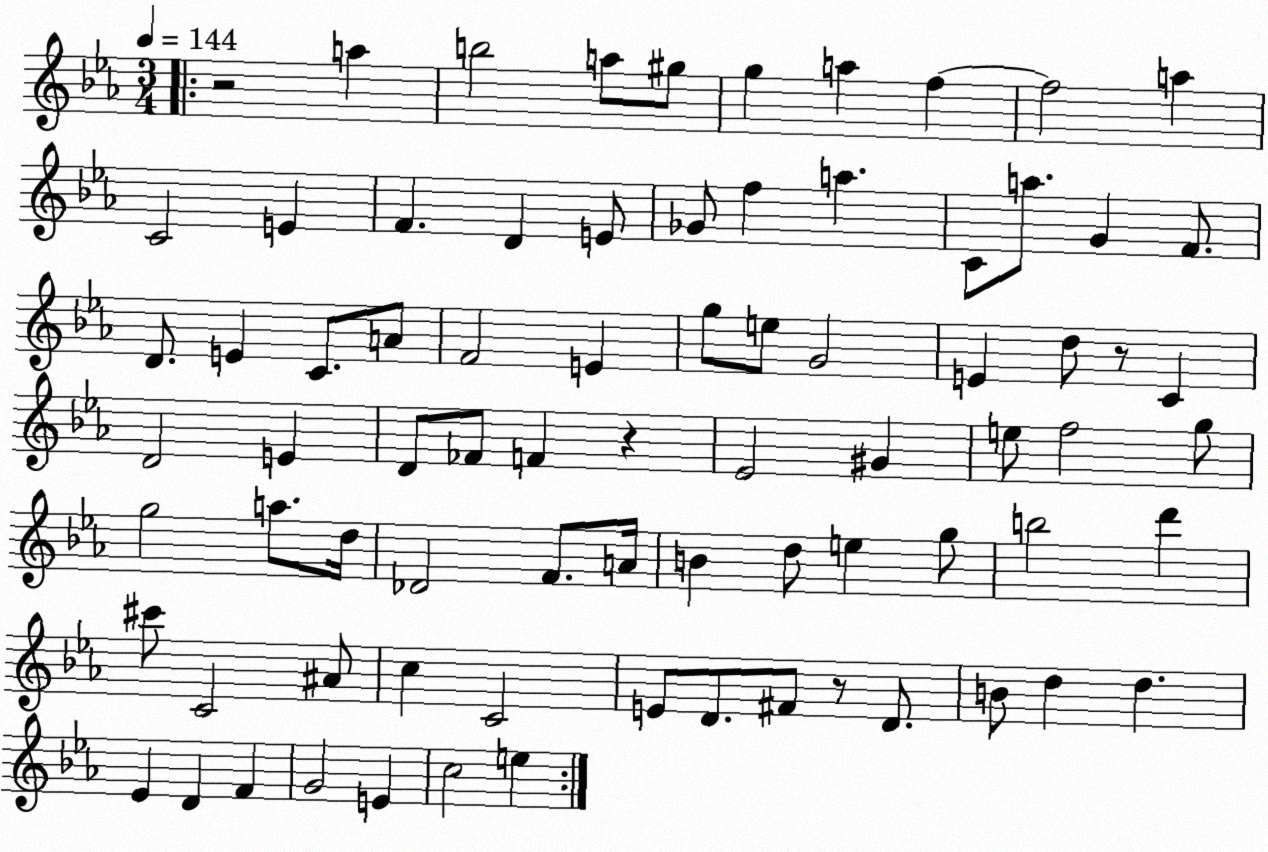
X:1
T:
M:3/4
L:1/8
Q:1/4=144
K:Eb
|: z4 =a2 | =b4 =a ^g | g2 =a2 f2- | f4 =a2 |
C4 =E2 | F3 D2 =E | _G f2 =a3 | C =a3/2 G2 F3/2 |
D3/2 =E2 C3/2 =A | F4 =E2 | g =e G4 | =E2 d z C2 |
D4 =E2 | D _F =F2 z2 | E4 ^G2 | =e f4 g |
g4 =a3/2 d/2 | _D4 F3/2 =A/2 | =B2 d =e2 g | =b4 d'2 |
^c' =C4 ^A | c2 C4 | =E D3/2 ^F z D3/2 | =B d2 d3 |
E2 D2 F2 | G4 =E2 | c4 =e2 :|